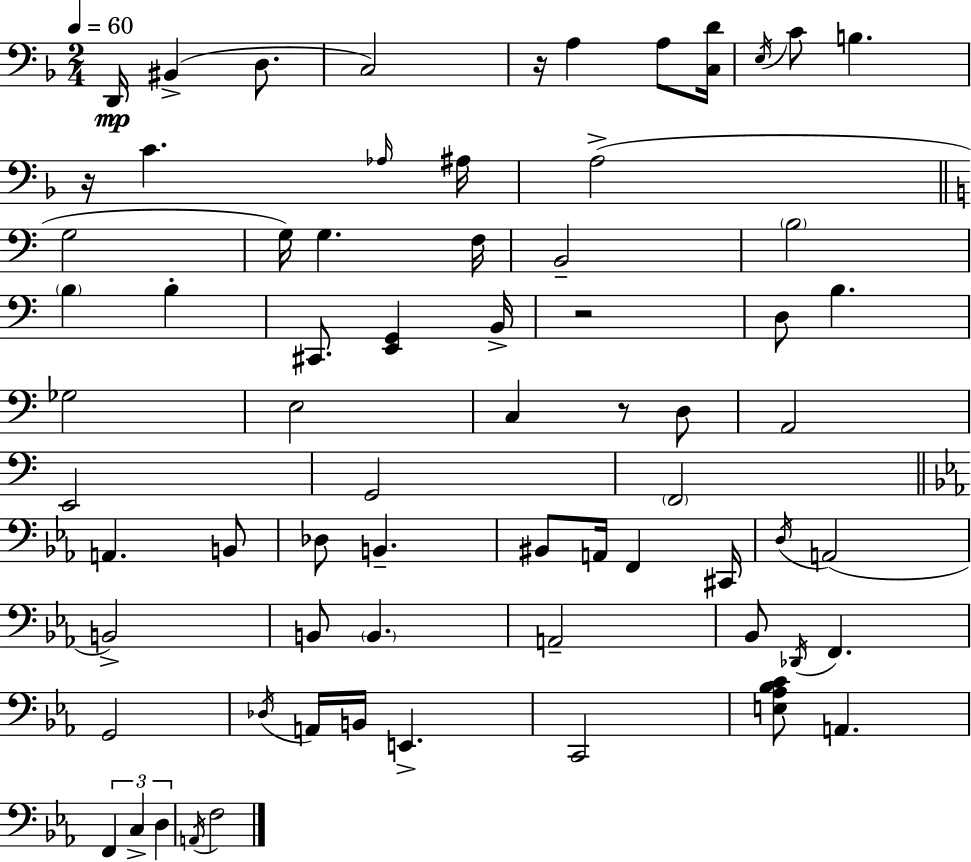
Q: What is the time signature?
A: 2/4